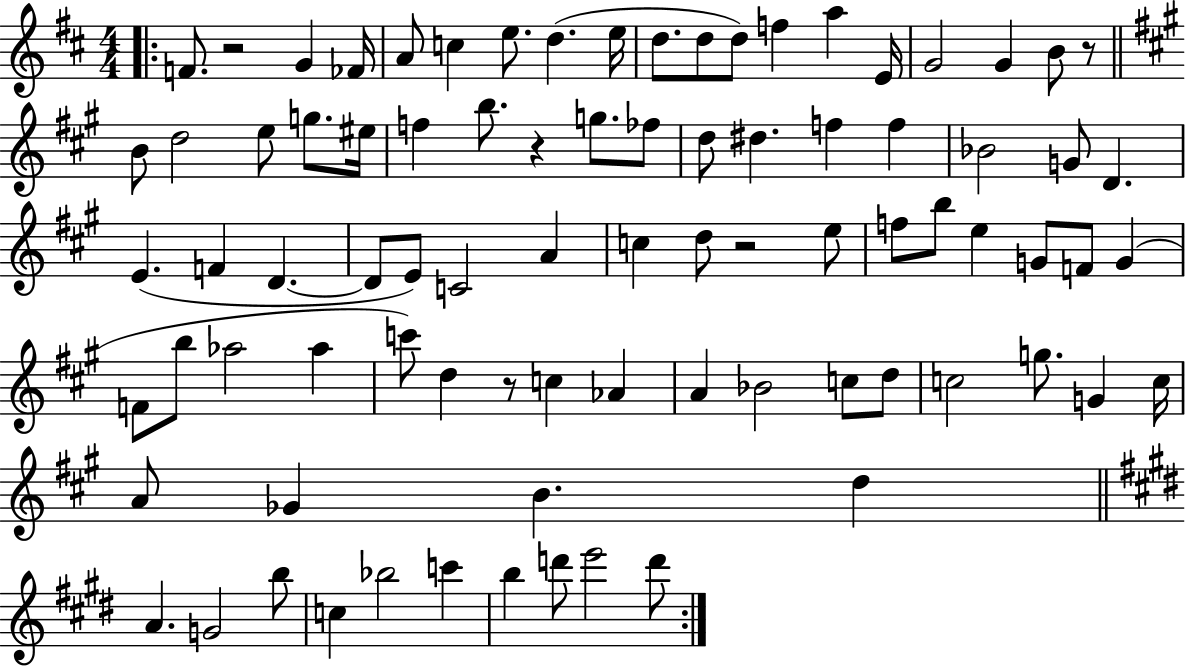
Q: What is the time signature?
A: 4/4